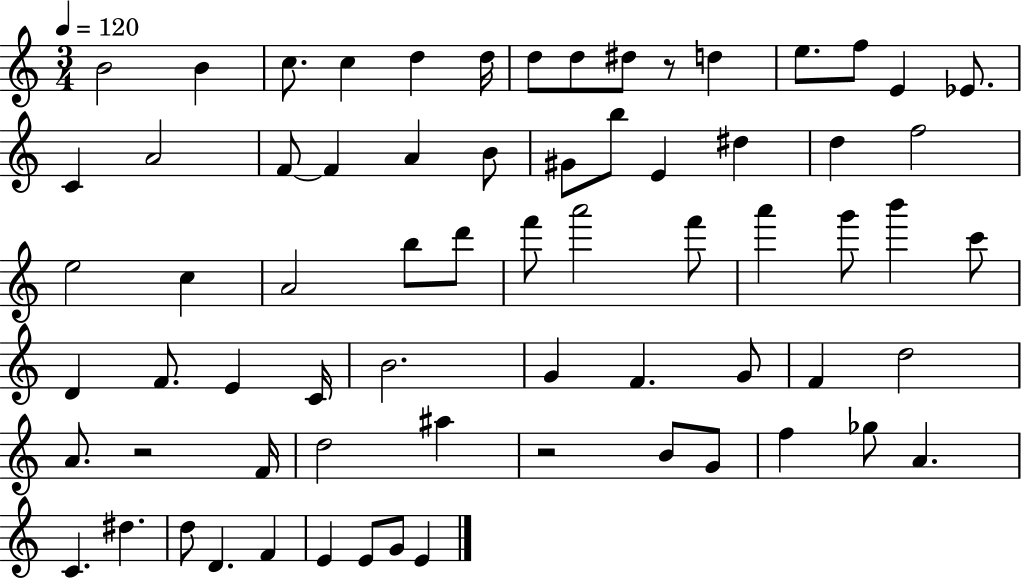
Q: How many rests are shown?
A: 3